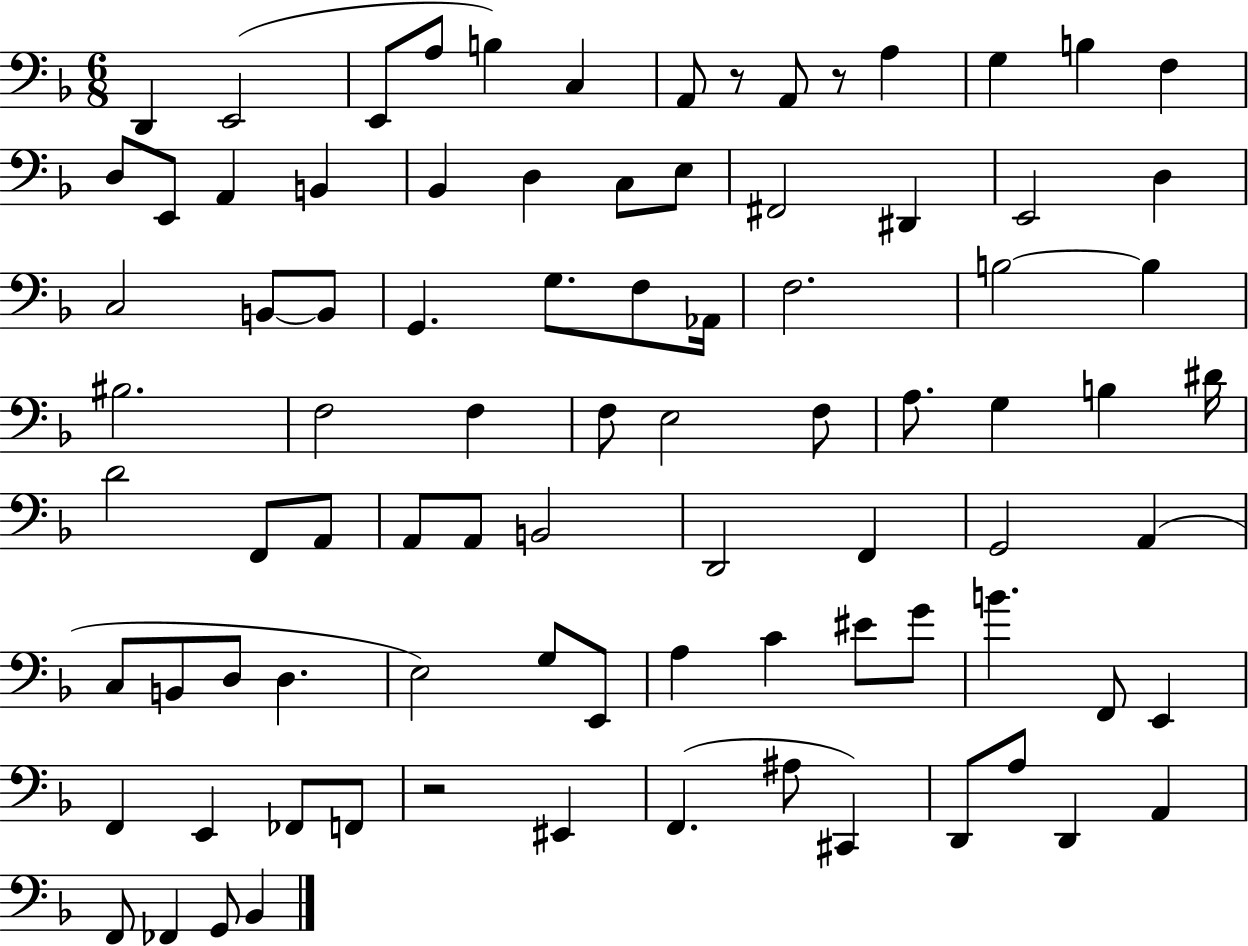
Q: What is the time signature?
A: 6/8